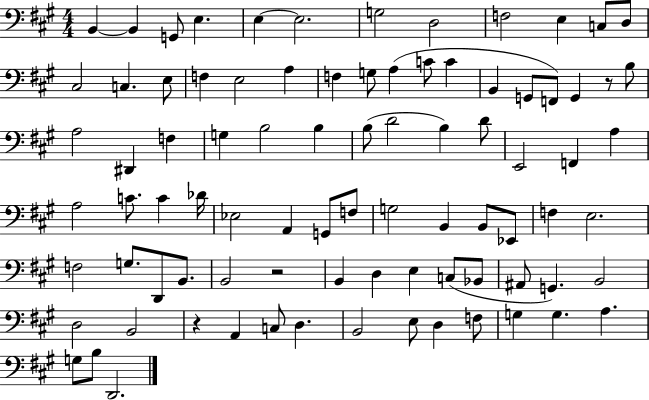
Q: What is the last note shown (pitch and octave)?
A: D2